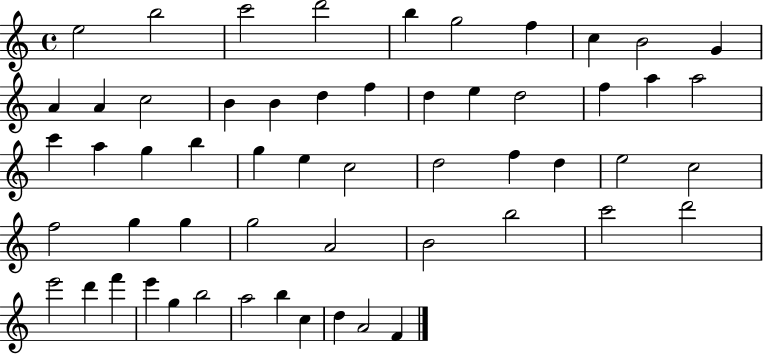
X:1
T:
M:C
L:1/8
K:C
e4 b4 | c'4 d'4 | b2 g4 f2 | c2 B4 G2 |
A2 A2 c4 | B2 B2 d2 f2 | d2 e2 d4 | f2 a2 a4 |
c'2 a2 g2 b2 | g2 e2 c4 | d4 f2 d2 | e4 c4 |
f4 g2 g2 | g4 A4 | B4 b4 | c'4 d'4 |
e'4 d'2 f'2 | e'2 g2 b4 | a4 b2 c2 | d2 A4 F2 |]